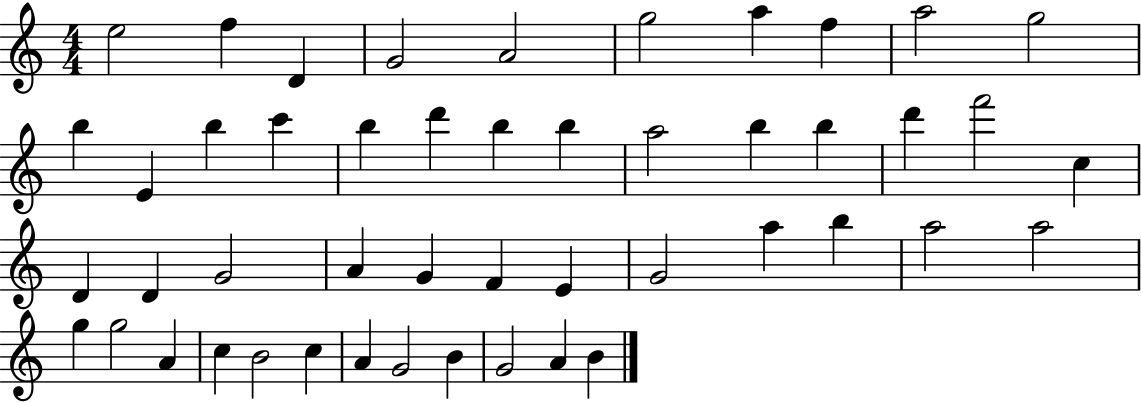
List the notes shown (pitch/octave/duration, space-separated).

E5/h F5/q D4/q G4/h A4/h G5/h A5/q F5/q A5/h G5/h B5/q E4/q B5/q C6/q B5/q D6/q B5/q B5/q A5/h B5/q B5/q D6/q F6/h C5/q D4/q D4/q G4/h A4/q G4/q F4/q E4/q G4/h A5/q B5/q A5/h A5/h G5/q G5/h A4/q C5/q B4/h C5/q A4/q G4/h B4/q G4/h A4/q B4/q